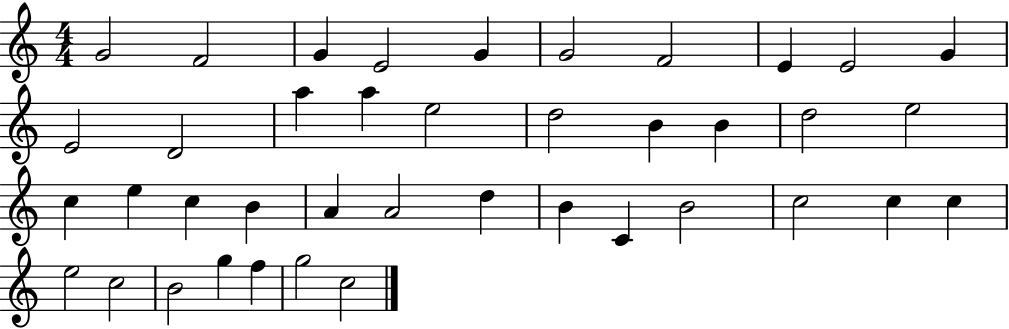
X:1
T:
M:4/4
L:1/8
K:C
G4 F4 | G2 E4 G2 | G4 F4 | E2 E4 G2 |
E4 D4 | a2 a2 e4 | d4 B2 B2 | d4 e4 |
c2 e2 c2 B2 | A2 A4 d2 | B2 C2 B4 | c4 c2 c2 |
e4 c4 | B4 g2 f2 | g4 c4 |]